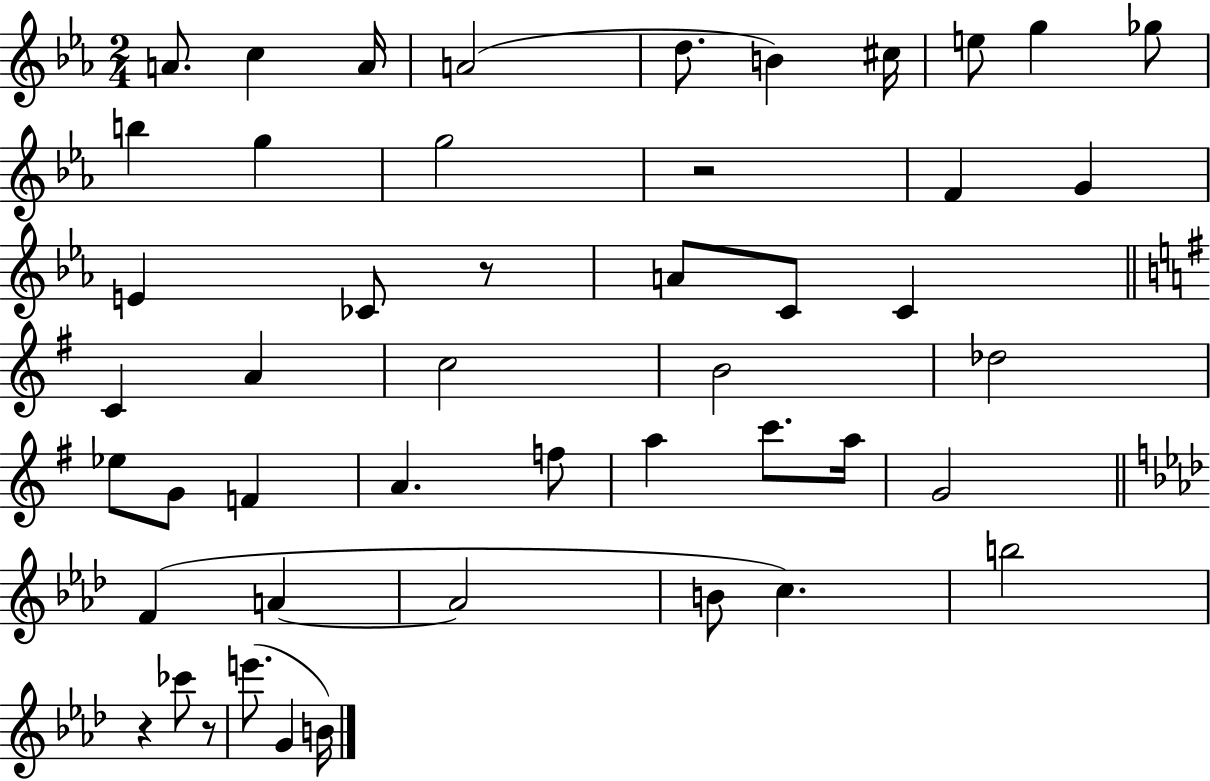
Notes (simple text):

A4/e. C5/q A4/s A4/h D5/e. B4/q C#5/s E5/e G5/q Gb5/e B5/q G5/q G5/h R/h F4/q G4/q E4/q Cb4/e R/e A4/e C4/e C4/q C4/q A4/q C5/h B4/h Db5/h Eb5/e G4/e F4/q A4/q. F5/e A5/q C6/e. A5/s G4/h F4/q A4/q A4/h B4/e C5/q. B5/h R/q Cb6/e R/e E6/e. G4/q B4/s